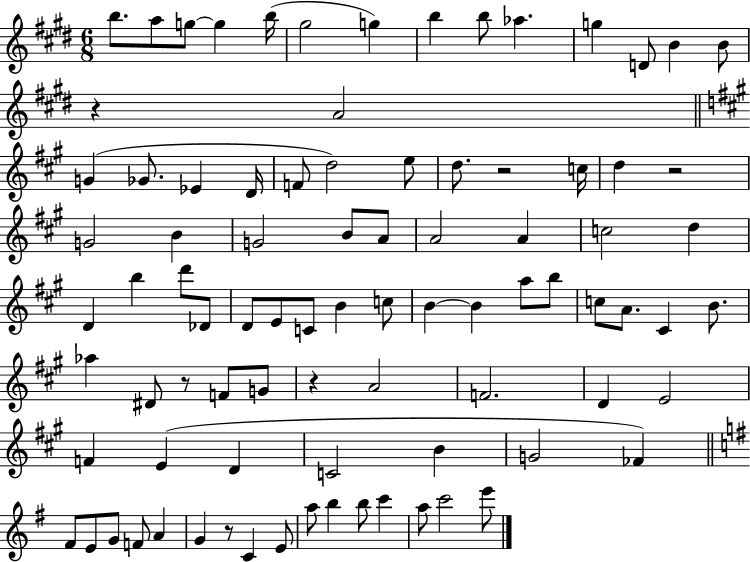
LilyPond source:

{
  \clef treble
  \numericTimeSignature
  \time 6/8
  \key e \major
  b''8. a''8 g''8~ g''4 b''16( | gis''2 g''4) | b''4 b''8 aes''4. | g''4 d'8 b'4 b'8 | \break r4 a'2 | \bar "||" \break \key a \major g'4( ges'8. ees'4 d'16 | f'8 d''2) e''8 | d''8. r2 c''16 | d''4 r2 | \break g'2 b'4 | g'2 b'8 a'8 | a'2 a'4 | c''2 d''4 | \break d'4 b''4 d'''8 des'8 | d'8 e'8 c'8 b'4 c''8 | b'4~ b'4 a''8 b''8 | c''8 a'8. cis'4 b'8. | \break aes''4 dis'8 r8 f'8 g'8 | r4 a'2 | f'2. | d'4 e'2 | \break f'4 e'4( d'4 | c'2 b'4 | g'2 fes'4) | \bar "||" \break \key g \major fis'8 e'8 g'8 f'8 a'4 | g'4 r8 c'4 e'8 | a''8 b''4 b''8 c'''4 | a''8 c'''2 e'''8 | \break \bar "|."
}